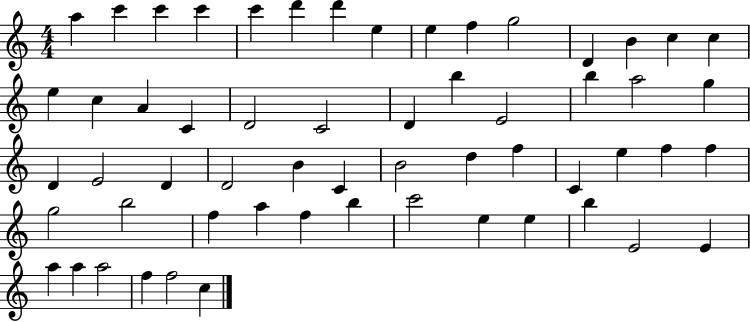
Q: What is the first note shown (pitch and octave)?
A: A5